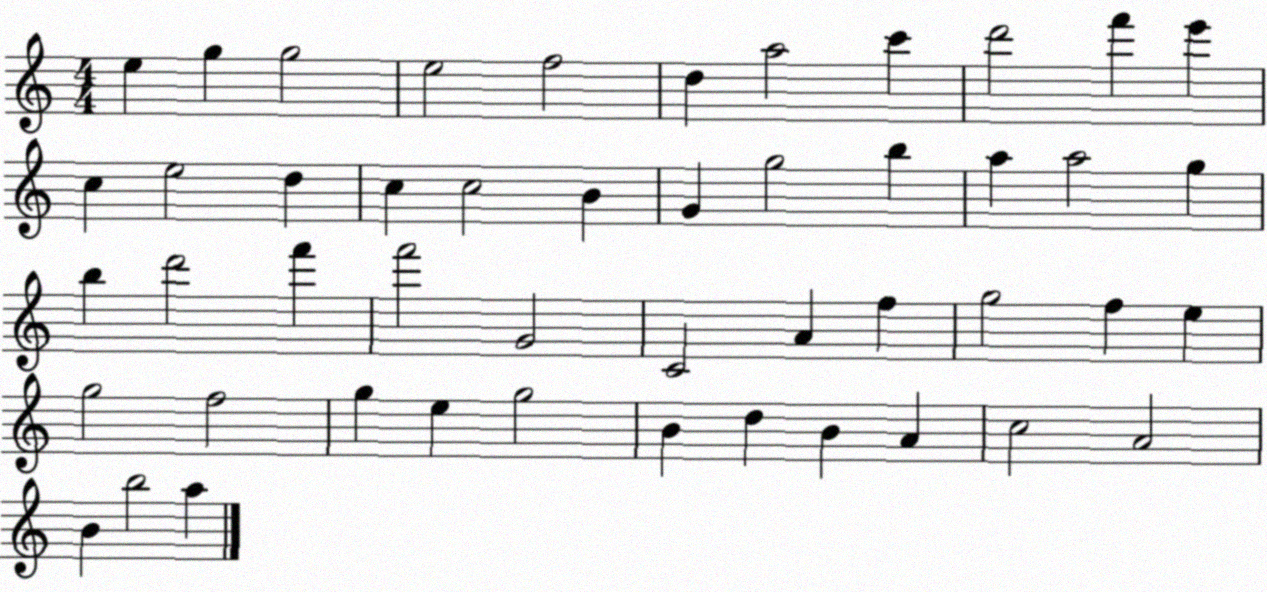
X:1
T:
M:4/4
L:1/8
K:C
e2 g2 g4 | e4 f4 | d2 a4 c'2 | d'4 f'2 e'2 |
c2 e4 d2 | c2 c4 B2 | G2 g4 b2 | a2 a4 g2 |
b2 d'4 f'2 | f'4 G4 | C4 A2 f2 | g4 f2 e2 |
g4 f4 | g2 e2 g4 | B2 d2 B2 A2 | c4 A4 |
B2 b4 a2 |]